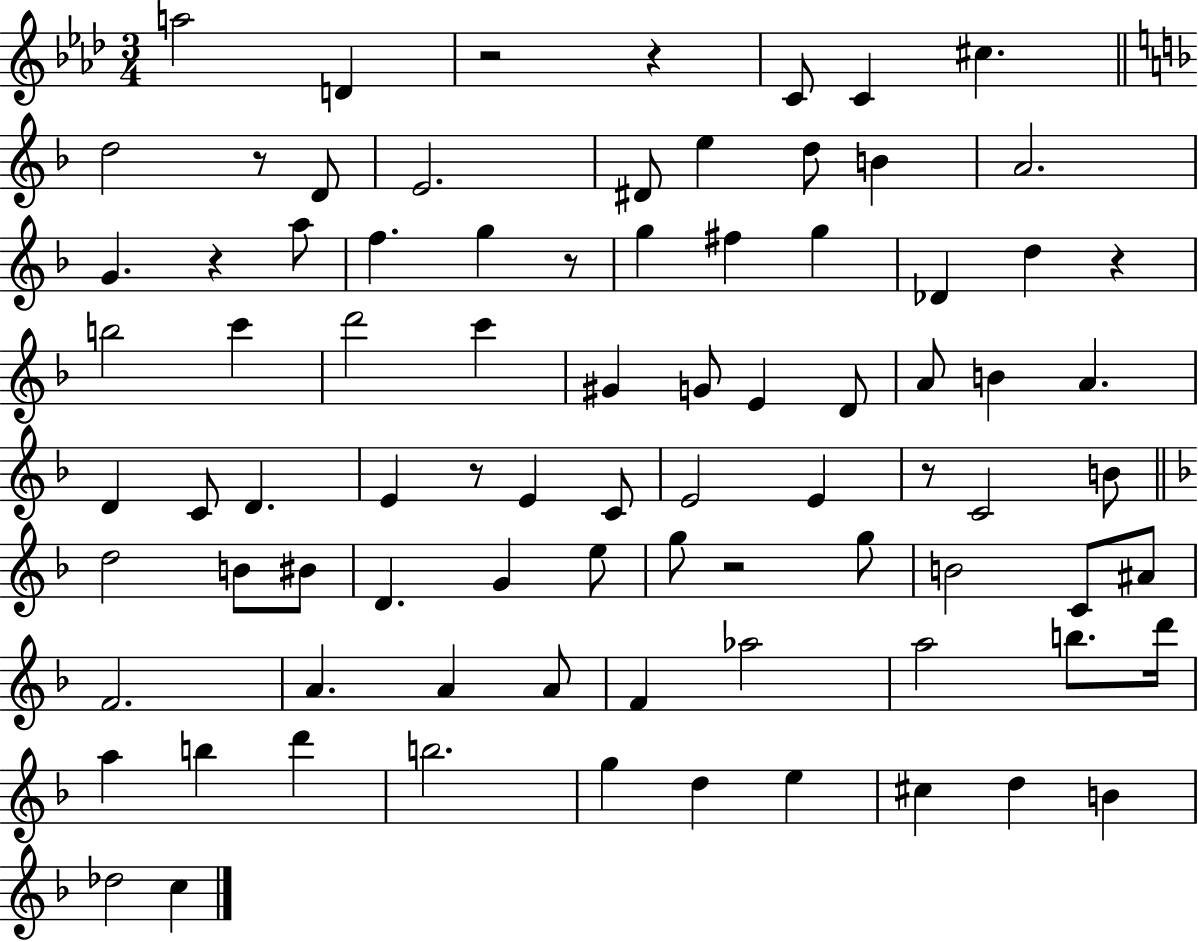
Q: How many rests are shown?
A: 9